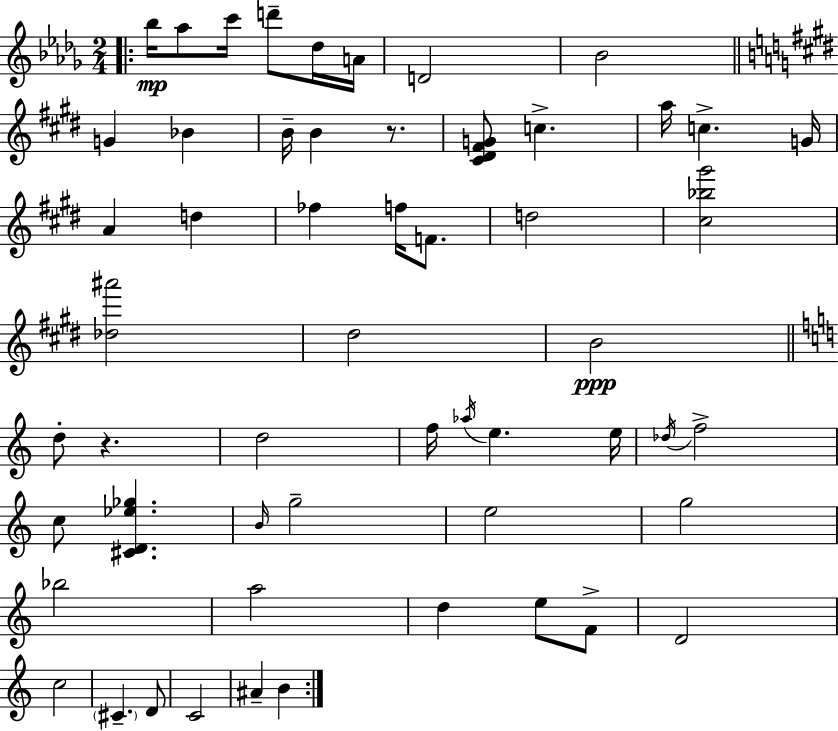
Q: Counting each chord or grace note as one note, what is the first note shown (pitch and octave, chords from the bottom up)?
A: Bb5